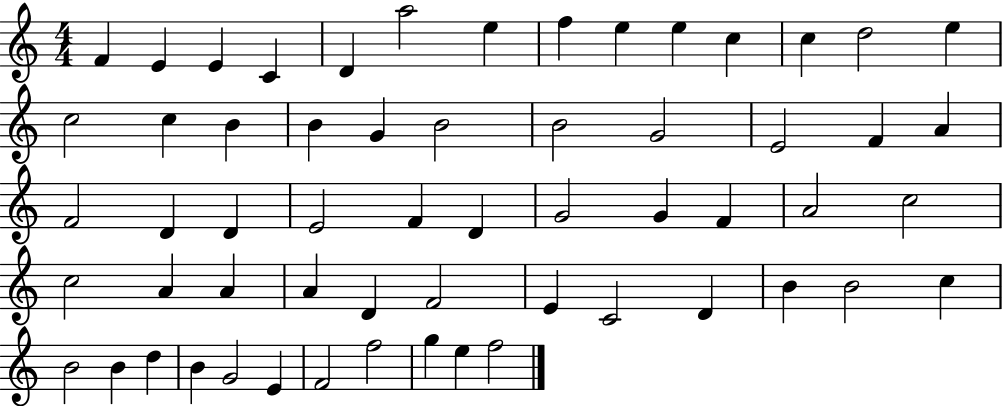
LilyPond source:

{
  \clef treble
  \numericTimeSignature
  \time 4/4
  \key c \major
  f'4 e'4 e'4 c'4 | d'4 a''2 e''4 | f''4 e''4 e''4 c''4 | c''4 d''2 e''4 | \break c''2 c''4 b'4 | b'4 g'4 b'2 | b'2 g'2 | e'2 f'4 a'4 | \break f'2 d'4 d'4 | e'2 f'4 d'4 | g'2 g'4 f'4 | a'2 c''2 | \break c''2 a'4 a'4 | a'4 d'4 f'2 | e'4 c'2 d'4 | b'4 b'2 c''4 | \break b'2 b'4 d''4 | b'4 g'2 e'4 | f'2 f''2 | g''4 e''4 f''2 | \break \bar "|."
}